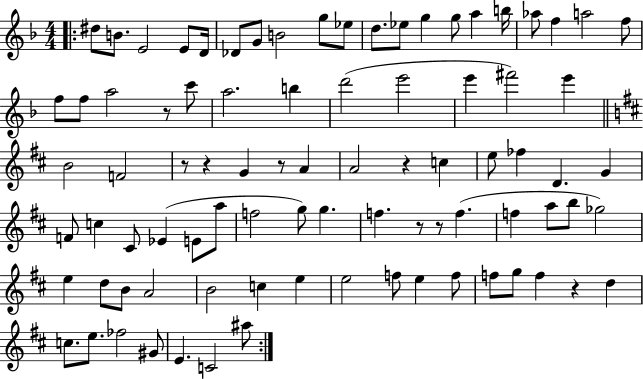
{
  \clef treble
  \numericTimeSignature
  \time 4/4
  \key f \major
  \repeat volta 2 { \bar ".|:" dis''8 b'8. e'2 e'8 d'16 | des'8 g'8 b'2 g''8 ees''8 | d''8. ees''8 g''4 g''8 a''4 b''16 | aes''8 f''4 a''2 f''8 | \break f''8 f''8 a''2 r8 c'''8 | a''2. b''4 | d'''2( e'''2 | e'''4 fis'''2) e'''4 | \break \bar "||" \break \key b \minor b'2 f'2 | r8 r4 g'4 r8 a'4 | a'2 r4 c''4 | e''8 fes''4 d'4. g'4 | \break f'8 c''4 cis'8 ees'4( e'8 a''8 | f''2 g''8) g''4. | f''4. r8 r8 f''4.( | f''4 a''8 b''8 ges''2) | \break e''4 d''8 b'8 a'2 | b'2 c''4 e''4 | e''2 f''8 e''4 f''8 | f''8 g''8 f''4 r4 d''4 | \break c''8. e''8. fes''2 gis'8 | e'4. c'2 ais''8 | }
}